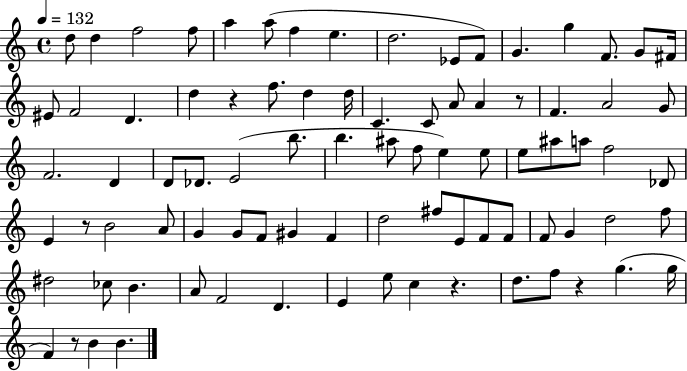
{
  \clef treble
  \time 4/4
  \defaultTimeSignature
  \key c \major
  \tempo 4 = 132
  d''8 d''4 f''2 f''8 | a''4 a''8( f''4 e''4. | d''2. ees'8 f'8) | g'4. g''4 f'8. g'8 fis'16 | \break eis'8 f'2 d'4. | d''4 r4 f''8. d''4 d''16 | c'4. c'8 a'8 a'4 r8 | f'4. a'2 g'8 | \break f'2. d'4 | d'8 des'8. e'2( b''8. | b''4. ais''8 f''8 e''4) e''8 | e''8 ais''8 a''8 f''2 des'8 | \break e'4 r8 b'2 a'8 | g'4 g'8 f'8 gis'4 f'4 | d''2 fis''8 e'8 f'8 f'8 | f'8 g'4 d''2 f''8 | \break dis''2 ces''8 b'4. | a'8 f'2 d'4. | e'4 e''8 c''4 r4. | d''8. f''8 r4 g''4.( g''16 | \break f'4) r8 b'4 b'4. | \bar "|."
}